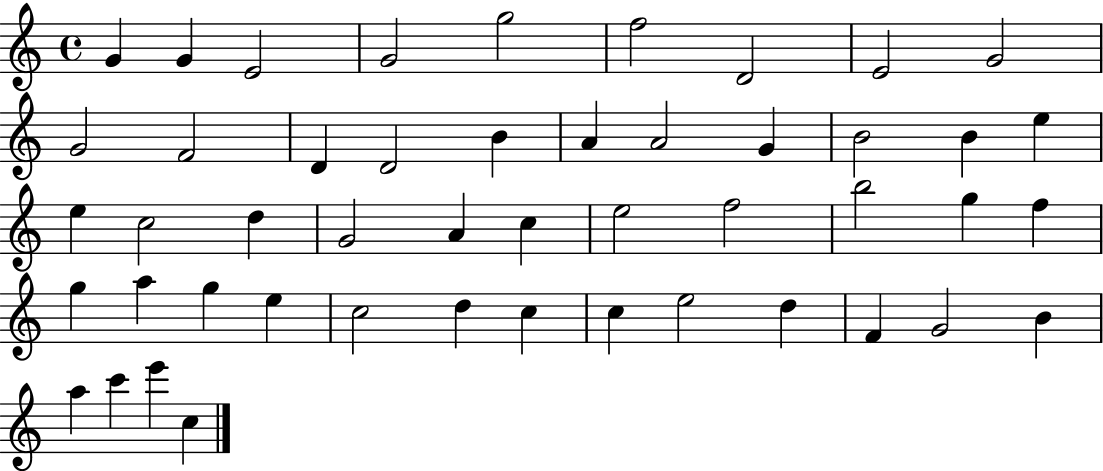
{
  \clef treble
  \time 4/4
  \defaultTimeSignature
  \key c \major
  g'4 g'4 e'2 | g'2 g''2 | f''2 d'2 | e'2 g'2 | \break g'2 f'2 | d'4 d'2 b'4 | a'4 a'2 g'4 | b'2 b'4 e''4 | \break e''4 c''2 d''4 | g'2 a'4 c''4 | e''2 f''2 | b''2 g''4 f''4 | \break g''4 a''4 g''4 e''4 | c''2 d''4 c''4 | c''4 e''2 d''4 | f'4 g'2 b'4 | \break a''4 c'''4 e'''4 c''4 | \bar "|."
}